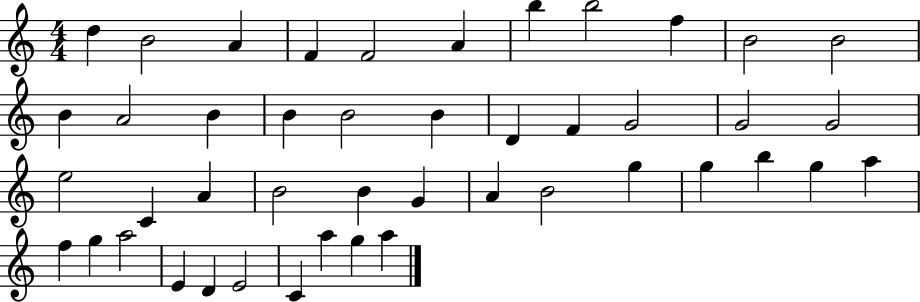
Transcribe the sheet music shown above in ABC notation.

X:1
T:
M:4/4
L:1/8
K:C
d2 B4 A2 | F2 F4 A2 | b2 b4 f2 | B4 B4 |
B2 A4 B2 | B2 B4 B2 | D2 F2 G4 | G4 G4 |
e4 C2 A2 | B4 B2 G2 | A2 B4 g2 | g2 b2 g2 a2 |
f2 g2 a4 | E2 D2 E4 | C2 a2 g2 a2 |]